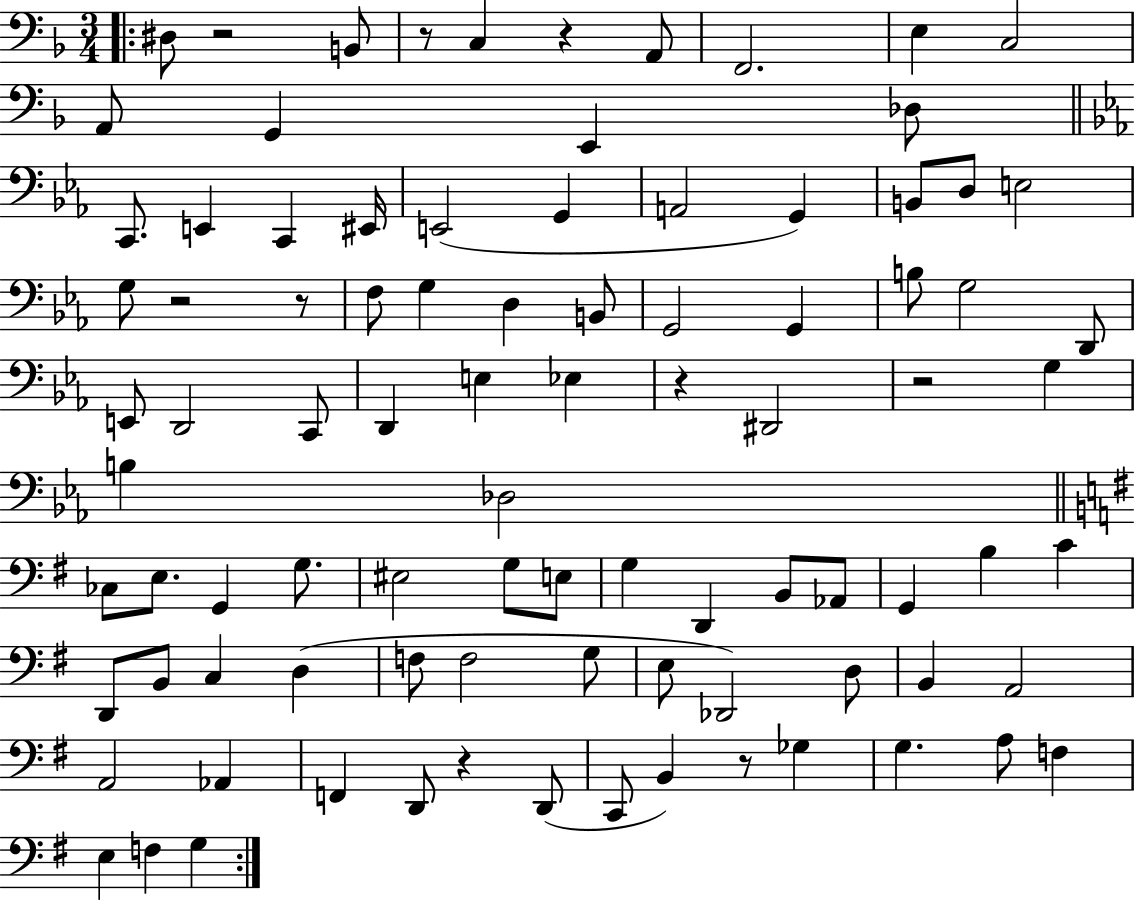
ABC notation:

X:1
T:
M:3/4
L:1/8
K:F clef=bass
|: ^D, z4 =B,, | z C,2 z2 A,, | F,,6 | E,2 C,4 |
A,, G,,2 E,,2 _D, ||
K:Eb clef=bass
C,,3/2 =E,,2 C,,2 ^E,,/2 | (=E,,4 G,,2 | =A,,4 G,,2) | =B,, D, =E,4 |
G, z4 z | F, G,2 D,2 =B,, | G,,4 G,,2 | =B, G,4 D,, |
=E,, D,,4 C,, | D,,2 =E,2 _E,2 | z2 ^D,,4 | z4 G,2 |
=B,2 _D,4 ||
K:Em clef=bass
_C, E,3/2 G,,2 G,3/2 | ^E,4 G, =E, | G,2 D,,2 B,, _A,, | G,,2 B,2 C2 |
D,, B,, C,2 (D,2 | =F, =F,4 G, | E, _D,,4) =D, | B,,2 A,,4 |
A,,4 _A,,2 | =F,,2 D,, z2 (D,, | C,, B,,2) z _G,2 | G,3 A, =F,2 |
E,2 =F,2 G,2 :|